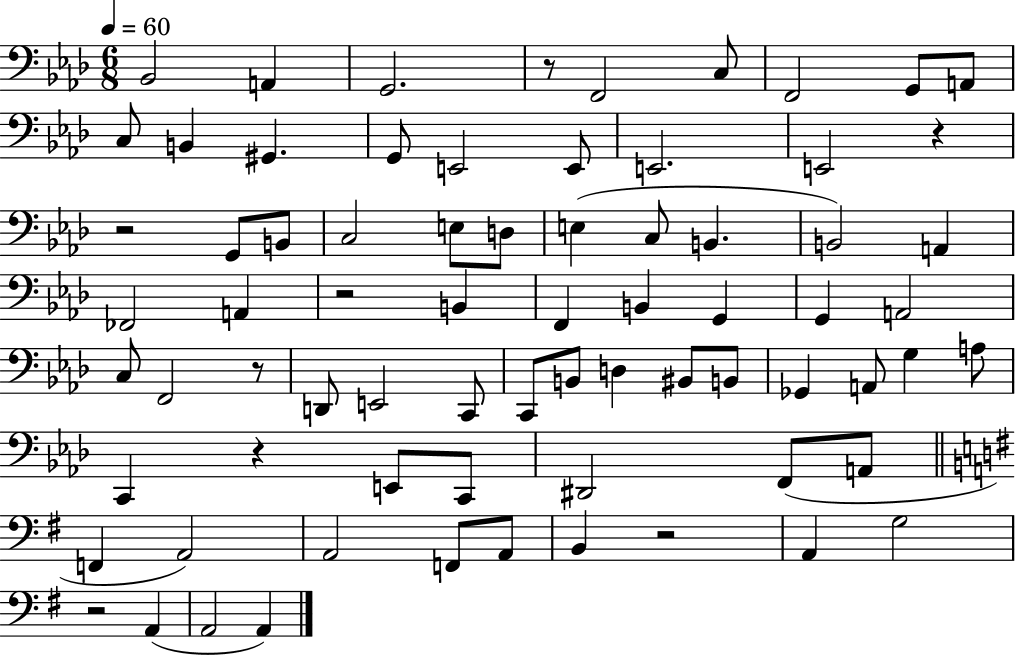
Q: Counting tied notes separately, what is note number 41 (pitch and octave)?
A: B2